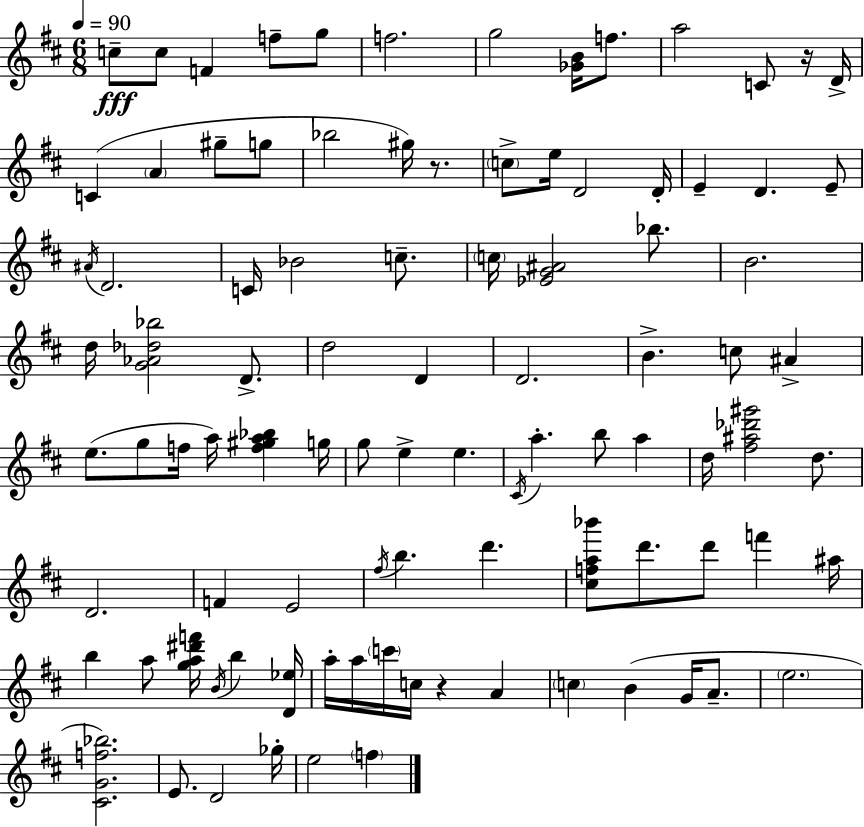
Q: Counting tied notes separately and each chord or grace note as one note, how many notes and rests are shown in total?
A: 95